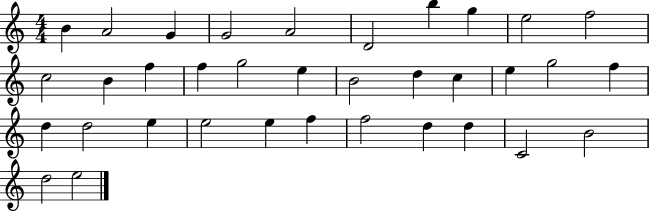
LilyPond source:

{
  \clef treble
  \numericTimeSignature
  \time 4/4
  \key c \major
  b'4 a'2 g'4 | g'2 a'2 | d'2 b''4 g''4 | e''2 f''2 | \break c''2 b'4 f''4 | f''4 g''2 e''4 | b'2 d''4 c''4 | e''4 g''2 f''4 | \break d''4 d''2 e''4 | e''2 e''4 f''4 | f''2 d''4 d''4 | c'2 b'2 | \break d''2 e''2 | \bar "|."
}